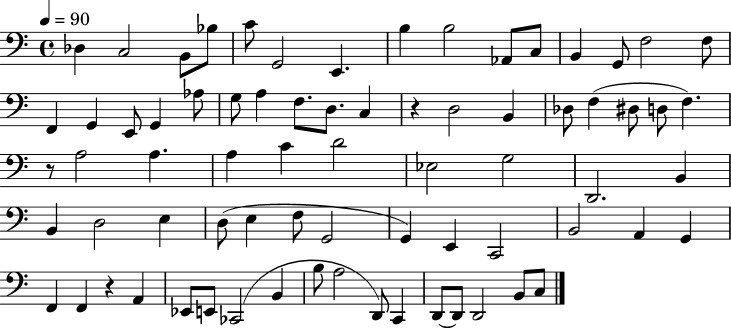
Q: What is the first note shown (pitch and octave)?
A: Db3